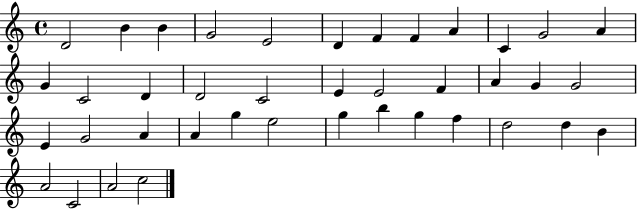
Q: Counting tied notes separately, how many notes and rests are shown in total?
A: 40